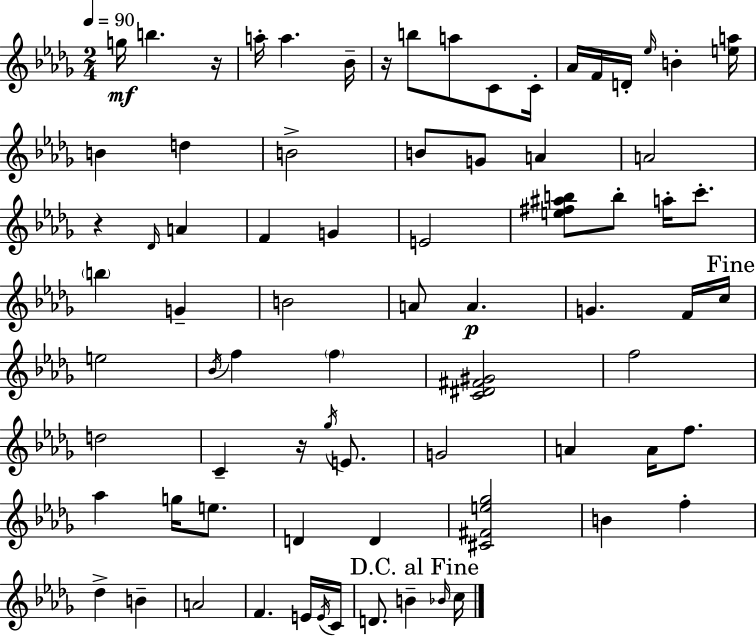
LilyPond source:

{
  \clef treble
  \numericTimeSignature
  \time 2/4
  \key bes \minor
  \tempo 4 = 90
  g''16\mf b''4. r16 | a''16-. a''4. bes'16-- | r16 b''8 a''8 c'8 c'16-. | aes'16 f'16 d'16-. \grace { ees''16 } b'4-. <e'' a''>16 | \break b'4 d''4 | b'2-> | b'8 g'8 a'4 | a'2 | \break r4 \grace { des'16 } a'4 | f'4 g'4 | e'2 | <e'' fis'' ais'' b''>8 b''8-. a''16-. c'''8.-. | \break \parenthesize b''4 g'4-- | b'2 | a'8 a'4.\p | g'4. f'16 c''16 | \break \once \override Score.RehearsalMark.break-visibility = #begin-of-line-invisible \once \override Score.RehearsalMark.self-alignment-X = #RIGHT \mark "Fine" e''2 | \acciaccatura { bes'16 } f''4 \parenthesize f''4 | <c' dis' fis' gis'>2 | f''2 | \break d''2 | c'4-- r16 \acciaccatura { ges''16 } e'8. | g'2 | a'4 a'16 f''8. | \break aes''4 g''16 e''8. | d'4 d'4 | <cis' fis' e'' ges''>2 | b'4 f''4-. | \break des''4-> b'4-- | a'2 | f'4. e'16 \acciaccatura { e'16 } c'16 | d'8. b'4-- \grace { bes'16 } c''16 | \break \once \override Score.RehearsalMark.break-visibility = #begin-of-line-invisible \once \override Score.RehearsalMark.self-alignment-X = #RIGHT \mark "D.C. al Fine" \bar "|."
}